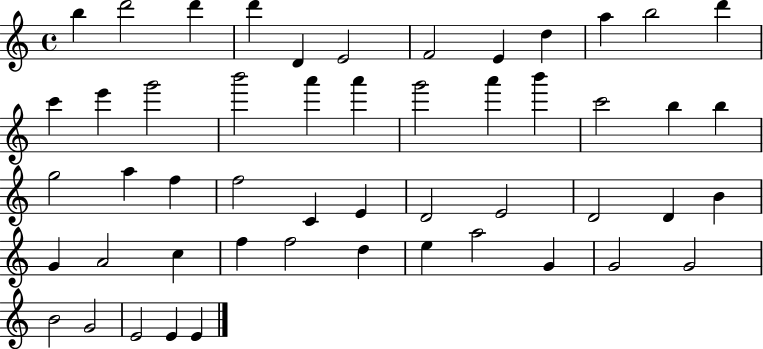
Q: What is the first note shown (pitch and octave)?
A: B5